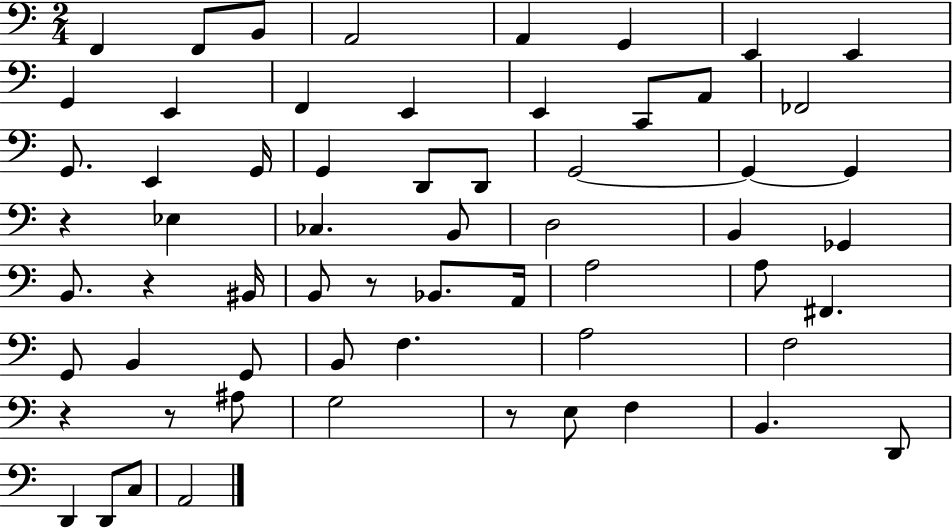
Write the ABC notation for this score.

X:1
T:
M:2/4
L:1/8
K:C clef=bass
F,,2 F,, B,, | A,,4 | A,,2 G,,2 | E,,2 E,,2 |
G,,2 E,,2 | F,,2 E,,2 | E,,2 C,, A,, | _F,,4 |
G,,3/2 E,,2 G,,/2 | G,,2 D,, D,, | G,,4- | G,,2- G,,2 |
z2 _E,2 | _C,3 B,, | D,4 | B,,2 _G,,2 |
B,,3/2 z2 ^B,,/2 | B,, z _B,,3/2 A,,/2 | A,4 | A, ^F,,3 |
G,, B,,2 G,, | B,, F,3 | A,4 | F,4 |
z2 z ^A, | G,4 | z E, F,2 | B,,3 D,, |
D,,2 D,, C, | A,,4 |]